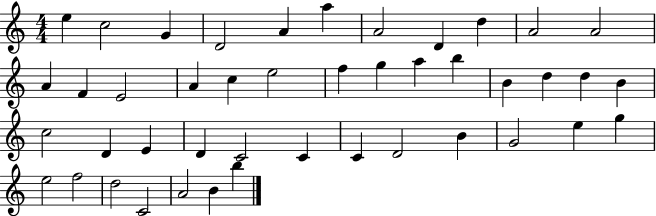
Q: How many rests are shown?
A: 0